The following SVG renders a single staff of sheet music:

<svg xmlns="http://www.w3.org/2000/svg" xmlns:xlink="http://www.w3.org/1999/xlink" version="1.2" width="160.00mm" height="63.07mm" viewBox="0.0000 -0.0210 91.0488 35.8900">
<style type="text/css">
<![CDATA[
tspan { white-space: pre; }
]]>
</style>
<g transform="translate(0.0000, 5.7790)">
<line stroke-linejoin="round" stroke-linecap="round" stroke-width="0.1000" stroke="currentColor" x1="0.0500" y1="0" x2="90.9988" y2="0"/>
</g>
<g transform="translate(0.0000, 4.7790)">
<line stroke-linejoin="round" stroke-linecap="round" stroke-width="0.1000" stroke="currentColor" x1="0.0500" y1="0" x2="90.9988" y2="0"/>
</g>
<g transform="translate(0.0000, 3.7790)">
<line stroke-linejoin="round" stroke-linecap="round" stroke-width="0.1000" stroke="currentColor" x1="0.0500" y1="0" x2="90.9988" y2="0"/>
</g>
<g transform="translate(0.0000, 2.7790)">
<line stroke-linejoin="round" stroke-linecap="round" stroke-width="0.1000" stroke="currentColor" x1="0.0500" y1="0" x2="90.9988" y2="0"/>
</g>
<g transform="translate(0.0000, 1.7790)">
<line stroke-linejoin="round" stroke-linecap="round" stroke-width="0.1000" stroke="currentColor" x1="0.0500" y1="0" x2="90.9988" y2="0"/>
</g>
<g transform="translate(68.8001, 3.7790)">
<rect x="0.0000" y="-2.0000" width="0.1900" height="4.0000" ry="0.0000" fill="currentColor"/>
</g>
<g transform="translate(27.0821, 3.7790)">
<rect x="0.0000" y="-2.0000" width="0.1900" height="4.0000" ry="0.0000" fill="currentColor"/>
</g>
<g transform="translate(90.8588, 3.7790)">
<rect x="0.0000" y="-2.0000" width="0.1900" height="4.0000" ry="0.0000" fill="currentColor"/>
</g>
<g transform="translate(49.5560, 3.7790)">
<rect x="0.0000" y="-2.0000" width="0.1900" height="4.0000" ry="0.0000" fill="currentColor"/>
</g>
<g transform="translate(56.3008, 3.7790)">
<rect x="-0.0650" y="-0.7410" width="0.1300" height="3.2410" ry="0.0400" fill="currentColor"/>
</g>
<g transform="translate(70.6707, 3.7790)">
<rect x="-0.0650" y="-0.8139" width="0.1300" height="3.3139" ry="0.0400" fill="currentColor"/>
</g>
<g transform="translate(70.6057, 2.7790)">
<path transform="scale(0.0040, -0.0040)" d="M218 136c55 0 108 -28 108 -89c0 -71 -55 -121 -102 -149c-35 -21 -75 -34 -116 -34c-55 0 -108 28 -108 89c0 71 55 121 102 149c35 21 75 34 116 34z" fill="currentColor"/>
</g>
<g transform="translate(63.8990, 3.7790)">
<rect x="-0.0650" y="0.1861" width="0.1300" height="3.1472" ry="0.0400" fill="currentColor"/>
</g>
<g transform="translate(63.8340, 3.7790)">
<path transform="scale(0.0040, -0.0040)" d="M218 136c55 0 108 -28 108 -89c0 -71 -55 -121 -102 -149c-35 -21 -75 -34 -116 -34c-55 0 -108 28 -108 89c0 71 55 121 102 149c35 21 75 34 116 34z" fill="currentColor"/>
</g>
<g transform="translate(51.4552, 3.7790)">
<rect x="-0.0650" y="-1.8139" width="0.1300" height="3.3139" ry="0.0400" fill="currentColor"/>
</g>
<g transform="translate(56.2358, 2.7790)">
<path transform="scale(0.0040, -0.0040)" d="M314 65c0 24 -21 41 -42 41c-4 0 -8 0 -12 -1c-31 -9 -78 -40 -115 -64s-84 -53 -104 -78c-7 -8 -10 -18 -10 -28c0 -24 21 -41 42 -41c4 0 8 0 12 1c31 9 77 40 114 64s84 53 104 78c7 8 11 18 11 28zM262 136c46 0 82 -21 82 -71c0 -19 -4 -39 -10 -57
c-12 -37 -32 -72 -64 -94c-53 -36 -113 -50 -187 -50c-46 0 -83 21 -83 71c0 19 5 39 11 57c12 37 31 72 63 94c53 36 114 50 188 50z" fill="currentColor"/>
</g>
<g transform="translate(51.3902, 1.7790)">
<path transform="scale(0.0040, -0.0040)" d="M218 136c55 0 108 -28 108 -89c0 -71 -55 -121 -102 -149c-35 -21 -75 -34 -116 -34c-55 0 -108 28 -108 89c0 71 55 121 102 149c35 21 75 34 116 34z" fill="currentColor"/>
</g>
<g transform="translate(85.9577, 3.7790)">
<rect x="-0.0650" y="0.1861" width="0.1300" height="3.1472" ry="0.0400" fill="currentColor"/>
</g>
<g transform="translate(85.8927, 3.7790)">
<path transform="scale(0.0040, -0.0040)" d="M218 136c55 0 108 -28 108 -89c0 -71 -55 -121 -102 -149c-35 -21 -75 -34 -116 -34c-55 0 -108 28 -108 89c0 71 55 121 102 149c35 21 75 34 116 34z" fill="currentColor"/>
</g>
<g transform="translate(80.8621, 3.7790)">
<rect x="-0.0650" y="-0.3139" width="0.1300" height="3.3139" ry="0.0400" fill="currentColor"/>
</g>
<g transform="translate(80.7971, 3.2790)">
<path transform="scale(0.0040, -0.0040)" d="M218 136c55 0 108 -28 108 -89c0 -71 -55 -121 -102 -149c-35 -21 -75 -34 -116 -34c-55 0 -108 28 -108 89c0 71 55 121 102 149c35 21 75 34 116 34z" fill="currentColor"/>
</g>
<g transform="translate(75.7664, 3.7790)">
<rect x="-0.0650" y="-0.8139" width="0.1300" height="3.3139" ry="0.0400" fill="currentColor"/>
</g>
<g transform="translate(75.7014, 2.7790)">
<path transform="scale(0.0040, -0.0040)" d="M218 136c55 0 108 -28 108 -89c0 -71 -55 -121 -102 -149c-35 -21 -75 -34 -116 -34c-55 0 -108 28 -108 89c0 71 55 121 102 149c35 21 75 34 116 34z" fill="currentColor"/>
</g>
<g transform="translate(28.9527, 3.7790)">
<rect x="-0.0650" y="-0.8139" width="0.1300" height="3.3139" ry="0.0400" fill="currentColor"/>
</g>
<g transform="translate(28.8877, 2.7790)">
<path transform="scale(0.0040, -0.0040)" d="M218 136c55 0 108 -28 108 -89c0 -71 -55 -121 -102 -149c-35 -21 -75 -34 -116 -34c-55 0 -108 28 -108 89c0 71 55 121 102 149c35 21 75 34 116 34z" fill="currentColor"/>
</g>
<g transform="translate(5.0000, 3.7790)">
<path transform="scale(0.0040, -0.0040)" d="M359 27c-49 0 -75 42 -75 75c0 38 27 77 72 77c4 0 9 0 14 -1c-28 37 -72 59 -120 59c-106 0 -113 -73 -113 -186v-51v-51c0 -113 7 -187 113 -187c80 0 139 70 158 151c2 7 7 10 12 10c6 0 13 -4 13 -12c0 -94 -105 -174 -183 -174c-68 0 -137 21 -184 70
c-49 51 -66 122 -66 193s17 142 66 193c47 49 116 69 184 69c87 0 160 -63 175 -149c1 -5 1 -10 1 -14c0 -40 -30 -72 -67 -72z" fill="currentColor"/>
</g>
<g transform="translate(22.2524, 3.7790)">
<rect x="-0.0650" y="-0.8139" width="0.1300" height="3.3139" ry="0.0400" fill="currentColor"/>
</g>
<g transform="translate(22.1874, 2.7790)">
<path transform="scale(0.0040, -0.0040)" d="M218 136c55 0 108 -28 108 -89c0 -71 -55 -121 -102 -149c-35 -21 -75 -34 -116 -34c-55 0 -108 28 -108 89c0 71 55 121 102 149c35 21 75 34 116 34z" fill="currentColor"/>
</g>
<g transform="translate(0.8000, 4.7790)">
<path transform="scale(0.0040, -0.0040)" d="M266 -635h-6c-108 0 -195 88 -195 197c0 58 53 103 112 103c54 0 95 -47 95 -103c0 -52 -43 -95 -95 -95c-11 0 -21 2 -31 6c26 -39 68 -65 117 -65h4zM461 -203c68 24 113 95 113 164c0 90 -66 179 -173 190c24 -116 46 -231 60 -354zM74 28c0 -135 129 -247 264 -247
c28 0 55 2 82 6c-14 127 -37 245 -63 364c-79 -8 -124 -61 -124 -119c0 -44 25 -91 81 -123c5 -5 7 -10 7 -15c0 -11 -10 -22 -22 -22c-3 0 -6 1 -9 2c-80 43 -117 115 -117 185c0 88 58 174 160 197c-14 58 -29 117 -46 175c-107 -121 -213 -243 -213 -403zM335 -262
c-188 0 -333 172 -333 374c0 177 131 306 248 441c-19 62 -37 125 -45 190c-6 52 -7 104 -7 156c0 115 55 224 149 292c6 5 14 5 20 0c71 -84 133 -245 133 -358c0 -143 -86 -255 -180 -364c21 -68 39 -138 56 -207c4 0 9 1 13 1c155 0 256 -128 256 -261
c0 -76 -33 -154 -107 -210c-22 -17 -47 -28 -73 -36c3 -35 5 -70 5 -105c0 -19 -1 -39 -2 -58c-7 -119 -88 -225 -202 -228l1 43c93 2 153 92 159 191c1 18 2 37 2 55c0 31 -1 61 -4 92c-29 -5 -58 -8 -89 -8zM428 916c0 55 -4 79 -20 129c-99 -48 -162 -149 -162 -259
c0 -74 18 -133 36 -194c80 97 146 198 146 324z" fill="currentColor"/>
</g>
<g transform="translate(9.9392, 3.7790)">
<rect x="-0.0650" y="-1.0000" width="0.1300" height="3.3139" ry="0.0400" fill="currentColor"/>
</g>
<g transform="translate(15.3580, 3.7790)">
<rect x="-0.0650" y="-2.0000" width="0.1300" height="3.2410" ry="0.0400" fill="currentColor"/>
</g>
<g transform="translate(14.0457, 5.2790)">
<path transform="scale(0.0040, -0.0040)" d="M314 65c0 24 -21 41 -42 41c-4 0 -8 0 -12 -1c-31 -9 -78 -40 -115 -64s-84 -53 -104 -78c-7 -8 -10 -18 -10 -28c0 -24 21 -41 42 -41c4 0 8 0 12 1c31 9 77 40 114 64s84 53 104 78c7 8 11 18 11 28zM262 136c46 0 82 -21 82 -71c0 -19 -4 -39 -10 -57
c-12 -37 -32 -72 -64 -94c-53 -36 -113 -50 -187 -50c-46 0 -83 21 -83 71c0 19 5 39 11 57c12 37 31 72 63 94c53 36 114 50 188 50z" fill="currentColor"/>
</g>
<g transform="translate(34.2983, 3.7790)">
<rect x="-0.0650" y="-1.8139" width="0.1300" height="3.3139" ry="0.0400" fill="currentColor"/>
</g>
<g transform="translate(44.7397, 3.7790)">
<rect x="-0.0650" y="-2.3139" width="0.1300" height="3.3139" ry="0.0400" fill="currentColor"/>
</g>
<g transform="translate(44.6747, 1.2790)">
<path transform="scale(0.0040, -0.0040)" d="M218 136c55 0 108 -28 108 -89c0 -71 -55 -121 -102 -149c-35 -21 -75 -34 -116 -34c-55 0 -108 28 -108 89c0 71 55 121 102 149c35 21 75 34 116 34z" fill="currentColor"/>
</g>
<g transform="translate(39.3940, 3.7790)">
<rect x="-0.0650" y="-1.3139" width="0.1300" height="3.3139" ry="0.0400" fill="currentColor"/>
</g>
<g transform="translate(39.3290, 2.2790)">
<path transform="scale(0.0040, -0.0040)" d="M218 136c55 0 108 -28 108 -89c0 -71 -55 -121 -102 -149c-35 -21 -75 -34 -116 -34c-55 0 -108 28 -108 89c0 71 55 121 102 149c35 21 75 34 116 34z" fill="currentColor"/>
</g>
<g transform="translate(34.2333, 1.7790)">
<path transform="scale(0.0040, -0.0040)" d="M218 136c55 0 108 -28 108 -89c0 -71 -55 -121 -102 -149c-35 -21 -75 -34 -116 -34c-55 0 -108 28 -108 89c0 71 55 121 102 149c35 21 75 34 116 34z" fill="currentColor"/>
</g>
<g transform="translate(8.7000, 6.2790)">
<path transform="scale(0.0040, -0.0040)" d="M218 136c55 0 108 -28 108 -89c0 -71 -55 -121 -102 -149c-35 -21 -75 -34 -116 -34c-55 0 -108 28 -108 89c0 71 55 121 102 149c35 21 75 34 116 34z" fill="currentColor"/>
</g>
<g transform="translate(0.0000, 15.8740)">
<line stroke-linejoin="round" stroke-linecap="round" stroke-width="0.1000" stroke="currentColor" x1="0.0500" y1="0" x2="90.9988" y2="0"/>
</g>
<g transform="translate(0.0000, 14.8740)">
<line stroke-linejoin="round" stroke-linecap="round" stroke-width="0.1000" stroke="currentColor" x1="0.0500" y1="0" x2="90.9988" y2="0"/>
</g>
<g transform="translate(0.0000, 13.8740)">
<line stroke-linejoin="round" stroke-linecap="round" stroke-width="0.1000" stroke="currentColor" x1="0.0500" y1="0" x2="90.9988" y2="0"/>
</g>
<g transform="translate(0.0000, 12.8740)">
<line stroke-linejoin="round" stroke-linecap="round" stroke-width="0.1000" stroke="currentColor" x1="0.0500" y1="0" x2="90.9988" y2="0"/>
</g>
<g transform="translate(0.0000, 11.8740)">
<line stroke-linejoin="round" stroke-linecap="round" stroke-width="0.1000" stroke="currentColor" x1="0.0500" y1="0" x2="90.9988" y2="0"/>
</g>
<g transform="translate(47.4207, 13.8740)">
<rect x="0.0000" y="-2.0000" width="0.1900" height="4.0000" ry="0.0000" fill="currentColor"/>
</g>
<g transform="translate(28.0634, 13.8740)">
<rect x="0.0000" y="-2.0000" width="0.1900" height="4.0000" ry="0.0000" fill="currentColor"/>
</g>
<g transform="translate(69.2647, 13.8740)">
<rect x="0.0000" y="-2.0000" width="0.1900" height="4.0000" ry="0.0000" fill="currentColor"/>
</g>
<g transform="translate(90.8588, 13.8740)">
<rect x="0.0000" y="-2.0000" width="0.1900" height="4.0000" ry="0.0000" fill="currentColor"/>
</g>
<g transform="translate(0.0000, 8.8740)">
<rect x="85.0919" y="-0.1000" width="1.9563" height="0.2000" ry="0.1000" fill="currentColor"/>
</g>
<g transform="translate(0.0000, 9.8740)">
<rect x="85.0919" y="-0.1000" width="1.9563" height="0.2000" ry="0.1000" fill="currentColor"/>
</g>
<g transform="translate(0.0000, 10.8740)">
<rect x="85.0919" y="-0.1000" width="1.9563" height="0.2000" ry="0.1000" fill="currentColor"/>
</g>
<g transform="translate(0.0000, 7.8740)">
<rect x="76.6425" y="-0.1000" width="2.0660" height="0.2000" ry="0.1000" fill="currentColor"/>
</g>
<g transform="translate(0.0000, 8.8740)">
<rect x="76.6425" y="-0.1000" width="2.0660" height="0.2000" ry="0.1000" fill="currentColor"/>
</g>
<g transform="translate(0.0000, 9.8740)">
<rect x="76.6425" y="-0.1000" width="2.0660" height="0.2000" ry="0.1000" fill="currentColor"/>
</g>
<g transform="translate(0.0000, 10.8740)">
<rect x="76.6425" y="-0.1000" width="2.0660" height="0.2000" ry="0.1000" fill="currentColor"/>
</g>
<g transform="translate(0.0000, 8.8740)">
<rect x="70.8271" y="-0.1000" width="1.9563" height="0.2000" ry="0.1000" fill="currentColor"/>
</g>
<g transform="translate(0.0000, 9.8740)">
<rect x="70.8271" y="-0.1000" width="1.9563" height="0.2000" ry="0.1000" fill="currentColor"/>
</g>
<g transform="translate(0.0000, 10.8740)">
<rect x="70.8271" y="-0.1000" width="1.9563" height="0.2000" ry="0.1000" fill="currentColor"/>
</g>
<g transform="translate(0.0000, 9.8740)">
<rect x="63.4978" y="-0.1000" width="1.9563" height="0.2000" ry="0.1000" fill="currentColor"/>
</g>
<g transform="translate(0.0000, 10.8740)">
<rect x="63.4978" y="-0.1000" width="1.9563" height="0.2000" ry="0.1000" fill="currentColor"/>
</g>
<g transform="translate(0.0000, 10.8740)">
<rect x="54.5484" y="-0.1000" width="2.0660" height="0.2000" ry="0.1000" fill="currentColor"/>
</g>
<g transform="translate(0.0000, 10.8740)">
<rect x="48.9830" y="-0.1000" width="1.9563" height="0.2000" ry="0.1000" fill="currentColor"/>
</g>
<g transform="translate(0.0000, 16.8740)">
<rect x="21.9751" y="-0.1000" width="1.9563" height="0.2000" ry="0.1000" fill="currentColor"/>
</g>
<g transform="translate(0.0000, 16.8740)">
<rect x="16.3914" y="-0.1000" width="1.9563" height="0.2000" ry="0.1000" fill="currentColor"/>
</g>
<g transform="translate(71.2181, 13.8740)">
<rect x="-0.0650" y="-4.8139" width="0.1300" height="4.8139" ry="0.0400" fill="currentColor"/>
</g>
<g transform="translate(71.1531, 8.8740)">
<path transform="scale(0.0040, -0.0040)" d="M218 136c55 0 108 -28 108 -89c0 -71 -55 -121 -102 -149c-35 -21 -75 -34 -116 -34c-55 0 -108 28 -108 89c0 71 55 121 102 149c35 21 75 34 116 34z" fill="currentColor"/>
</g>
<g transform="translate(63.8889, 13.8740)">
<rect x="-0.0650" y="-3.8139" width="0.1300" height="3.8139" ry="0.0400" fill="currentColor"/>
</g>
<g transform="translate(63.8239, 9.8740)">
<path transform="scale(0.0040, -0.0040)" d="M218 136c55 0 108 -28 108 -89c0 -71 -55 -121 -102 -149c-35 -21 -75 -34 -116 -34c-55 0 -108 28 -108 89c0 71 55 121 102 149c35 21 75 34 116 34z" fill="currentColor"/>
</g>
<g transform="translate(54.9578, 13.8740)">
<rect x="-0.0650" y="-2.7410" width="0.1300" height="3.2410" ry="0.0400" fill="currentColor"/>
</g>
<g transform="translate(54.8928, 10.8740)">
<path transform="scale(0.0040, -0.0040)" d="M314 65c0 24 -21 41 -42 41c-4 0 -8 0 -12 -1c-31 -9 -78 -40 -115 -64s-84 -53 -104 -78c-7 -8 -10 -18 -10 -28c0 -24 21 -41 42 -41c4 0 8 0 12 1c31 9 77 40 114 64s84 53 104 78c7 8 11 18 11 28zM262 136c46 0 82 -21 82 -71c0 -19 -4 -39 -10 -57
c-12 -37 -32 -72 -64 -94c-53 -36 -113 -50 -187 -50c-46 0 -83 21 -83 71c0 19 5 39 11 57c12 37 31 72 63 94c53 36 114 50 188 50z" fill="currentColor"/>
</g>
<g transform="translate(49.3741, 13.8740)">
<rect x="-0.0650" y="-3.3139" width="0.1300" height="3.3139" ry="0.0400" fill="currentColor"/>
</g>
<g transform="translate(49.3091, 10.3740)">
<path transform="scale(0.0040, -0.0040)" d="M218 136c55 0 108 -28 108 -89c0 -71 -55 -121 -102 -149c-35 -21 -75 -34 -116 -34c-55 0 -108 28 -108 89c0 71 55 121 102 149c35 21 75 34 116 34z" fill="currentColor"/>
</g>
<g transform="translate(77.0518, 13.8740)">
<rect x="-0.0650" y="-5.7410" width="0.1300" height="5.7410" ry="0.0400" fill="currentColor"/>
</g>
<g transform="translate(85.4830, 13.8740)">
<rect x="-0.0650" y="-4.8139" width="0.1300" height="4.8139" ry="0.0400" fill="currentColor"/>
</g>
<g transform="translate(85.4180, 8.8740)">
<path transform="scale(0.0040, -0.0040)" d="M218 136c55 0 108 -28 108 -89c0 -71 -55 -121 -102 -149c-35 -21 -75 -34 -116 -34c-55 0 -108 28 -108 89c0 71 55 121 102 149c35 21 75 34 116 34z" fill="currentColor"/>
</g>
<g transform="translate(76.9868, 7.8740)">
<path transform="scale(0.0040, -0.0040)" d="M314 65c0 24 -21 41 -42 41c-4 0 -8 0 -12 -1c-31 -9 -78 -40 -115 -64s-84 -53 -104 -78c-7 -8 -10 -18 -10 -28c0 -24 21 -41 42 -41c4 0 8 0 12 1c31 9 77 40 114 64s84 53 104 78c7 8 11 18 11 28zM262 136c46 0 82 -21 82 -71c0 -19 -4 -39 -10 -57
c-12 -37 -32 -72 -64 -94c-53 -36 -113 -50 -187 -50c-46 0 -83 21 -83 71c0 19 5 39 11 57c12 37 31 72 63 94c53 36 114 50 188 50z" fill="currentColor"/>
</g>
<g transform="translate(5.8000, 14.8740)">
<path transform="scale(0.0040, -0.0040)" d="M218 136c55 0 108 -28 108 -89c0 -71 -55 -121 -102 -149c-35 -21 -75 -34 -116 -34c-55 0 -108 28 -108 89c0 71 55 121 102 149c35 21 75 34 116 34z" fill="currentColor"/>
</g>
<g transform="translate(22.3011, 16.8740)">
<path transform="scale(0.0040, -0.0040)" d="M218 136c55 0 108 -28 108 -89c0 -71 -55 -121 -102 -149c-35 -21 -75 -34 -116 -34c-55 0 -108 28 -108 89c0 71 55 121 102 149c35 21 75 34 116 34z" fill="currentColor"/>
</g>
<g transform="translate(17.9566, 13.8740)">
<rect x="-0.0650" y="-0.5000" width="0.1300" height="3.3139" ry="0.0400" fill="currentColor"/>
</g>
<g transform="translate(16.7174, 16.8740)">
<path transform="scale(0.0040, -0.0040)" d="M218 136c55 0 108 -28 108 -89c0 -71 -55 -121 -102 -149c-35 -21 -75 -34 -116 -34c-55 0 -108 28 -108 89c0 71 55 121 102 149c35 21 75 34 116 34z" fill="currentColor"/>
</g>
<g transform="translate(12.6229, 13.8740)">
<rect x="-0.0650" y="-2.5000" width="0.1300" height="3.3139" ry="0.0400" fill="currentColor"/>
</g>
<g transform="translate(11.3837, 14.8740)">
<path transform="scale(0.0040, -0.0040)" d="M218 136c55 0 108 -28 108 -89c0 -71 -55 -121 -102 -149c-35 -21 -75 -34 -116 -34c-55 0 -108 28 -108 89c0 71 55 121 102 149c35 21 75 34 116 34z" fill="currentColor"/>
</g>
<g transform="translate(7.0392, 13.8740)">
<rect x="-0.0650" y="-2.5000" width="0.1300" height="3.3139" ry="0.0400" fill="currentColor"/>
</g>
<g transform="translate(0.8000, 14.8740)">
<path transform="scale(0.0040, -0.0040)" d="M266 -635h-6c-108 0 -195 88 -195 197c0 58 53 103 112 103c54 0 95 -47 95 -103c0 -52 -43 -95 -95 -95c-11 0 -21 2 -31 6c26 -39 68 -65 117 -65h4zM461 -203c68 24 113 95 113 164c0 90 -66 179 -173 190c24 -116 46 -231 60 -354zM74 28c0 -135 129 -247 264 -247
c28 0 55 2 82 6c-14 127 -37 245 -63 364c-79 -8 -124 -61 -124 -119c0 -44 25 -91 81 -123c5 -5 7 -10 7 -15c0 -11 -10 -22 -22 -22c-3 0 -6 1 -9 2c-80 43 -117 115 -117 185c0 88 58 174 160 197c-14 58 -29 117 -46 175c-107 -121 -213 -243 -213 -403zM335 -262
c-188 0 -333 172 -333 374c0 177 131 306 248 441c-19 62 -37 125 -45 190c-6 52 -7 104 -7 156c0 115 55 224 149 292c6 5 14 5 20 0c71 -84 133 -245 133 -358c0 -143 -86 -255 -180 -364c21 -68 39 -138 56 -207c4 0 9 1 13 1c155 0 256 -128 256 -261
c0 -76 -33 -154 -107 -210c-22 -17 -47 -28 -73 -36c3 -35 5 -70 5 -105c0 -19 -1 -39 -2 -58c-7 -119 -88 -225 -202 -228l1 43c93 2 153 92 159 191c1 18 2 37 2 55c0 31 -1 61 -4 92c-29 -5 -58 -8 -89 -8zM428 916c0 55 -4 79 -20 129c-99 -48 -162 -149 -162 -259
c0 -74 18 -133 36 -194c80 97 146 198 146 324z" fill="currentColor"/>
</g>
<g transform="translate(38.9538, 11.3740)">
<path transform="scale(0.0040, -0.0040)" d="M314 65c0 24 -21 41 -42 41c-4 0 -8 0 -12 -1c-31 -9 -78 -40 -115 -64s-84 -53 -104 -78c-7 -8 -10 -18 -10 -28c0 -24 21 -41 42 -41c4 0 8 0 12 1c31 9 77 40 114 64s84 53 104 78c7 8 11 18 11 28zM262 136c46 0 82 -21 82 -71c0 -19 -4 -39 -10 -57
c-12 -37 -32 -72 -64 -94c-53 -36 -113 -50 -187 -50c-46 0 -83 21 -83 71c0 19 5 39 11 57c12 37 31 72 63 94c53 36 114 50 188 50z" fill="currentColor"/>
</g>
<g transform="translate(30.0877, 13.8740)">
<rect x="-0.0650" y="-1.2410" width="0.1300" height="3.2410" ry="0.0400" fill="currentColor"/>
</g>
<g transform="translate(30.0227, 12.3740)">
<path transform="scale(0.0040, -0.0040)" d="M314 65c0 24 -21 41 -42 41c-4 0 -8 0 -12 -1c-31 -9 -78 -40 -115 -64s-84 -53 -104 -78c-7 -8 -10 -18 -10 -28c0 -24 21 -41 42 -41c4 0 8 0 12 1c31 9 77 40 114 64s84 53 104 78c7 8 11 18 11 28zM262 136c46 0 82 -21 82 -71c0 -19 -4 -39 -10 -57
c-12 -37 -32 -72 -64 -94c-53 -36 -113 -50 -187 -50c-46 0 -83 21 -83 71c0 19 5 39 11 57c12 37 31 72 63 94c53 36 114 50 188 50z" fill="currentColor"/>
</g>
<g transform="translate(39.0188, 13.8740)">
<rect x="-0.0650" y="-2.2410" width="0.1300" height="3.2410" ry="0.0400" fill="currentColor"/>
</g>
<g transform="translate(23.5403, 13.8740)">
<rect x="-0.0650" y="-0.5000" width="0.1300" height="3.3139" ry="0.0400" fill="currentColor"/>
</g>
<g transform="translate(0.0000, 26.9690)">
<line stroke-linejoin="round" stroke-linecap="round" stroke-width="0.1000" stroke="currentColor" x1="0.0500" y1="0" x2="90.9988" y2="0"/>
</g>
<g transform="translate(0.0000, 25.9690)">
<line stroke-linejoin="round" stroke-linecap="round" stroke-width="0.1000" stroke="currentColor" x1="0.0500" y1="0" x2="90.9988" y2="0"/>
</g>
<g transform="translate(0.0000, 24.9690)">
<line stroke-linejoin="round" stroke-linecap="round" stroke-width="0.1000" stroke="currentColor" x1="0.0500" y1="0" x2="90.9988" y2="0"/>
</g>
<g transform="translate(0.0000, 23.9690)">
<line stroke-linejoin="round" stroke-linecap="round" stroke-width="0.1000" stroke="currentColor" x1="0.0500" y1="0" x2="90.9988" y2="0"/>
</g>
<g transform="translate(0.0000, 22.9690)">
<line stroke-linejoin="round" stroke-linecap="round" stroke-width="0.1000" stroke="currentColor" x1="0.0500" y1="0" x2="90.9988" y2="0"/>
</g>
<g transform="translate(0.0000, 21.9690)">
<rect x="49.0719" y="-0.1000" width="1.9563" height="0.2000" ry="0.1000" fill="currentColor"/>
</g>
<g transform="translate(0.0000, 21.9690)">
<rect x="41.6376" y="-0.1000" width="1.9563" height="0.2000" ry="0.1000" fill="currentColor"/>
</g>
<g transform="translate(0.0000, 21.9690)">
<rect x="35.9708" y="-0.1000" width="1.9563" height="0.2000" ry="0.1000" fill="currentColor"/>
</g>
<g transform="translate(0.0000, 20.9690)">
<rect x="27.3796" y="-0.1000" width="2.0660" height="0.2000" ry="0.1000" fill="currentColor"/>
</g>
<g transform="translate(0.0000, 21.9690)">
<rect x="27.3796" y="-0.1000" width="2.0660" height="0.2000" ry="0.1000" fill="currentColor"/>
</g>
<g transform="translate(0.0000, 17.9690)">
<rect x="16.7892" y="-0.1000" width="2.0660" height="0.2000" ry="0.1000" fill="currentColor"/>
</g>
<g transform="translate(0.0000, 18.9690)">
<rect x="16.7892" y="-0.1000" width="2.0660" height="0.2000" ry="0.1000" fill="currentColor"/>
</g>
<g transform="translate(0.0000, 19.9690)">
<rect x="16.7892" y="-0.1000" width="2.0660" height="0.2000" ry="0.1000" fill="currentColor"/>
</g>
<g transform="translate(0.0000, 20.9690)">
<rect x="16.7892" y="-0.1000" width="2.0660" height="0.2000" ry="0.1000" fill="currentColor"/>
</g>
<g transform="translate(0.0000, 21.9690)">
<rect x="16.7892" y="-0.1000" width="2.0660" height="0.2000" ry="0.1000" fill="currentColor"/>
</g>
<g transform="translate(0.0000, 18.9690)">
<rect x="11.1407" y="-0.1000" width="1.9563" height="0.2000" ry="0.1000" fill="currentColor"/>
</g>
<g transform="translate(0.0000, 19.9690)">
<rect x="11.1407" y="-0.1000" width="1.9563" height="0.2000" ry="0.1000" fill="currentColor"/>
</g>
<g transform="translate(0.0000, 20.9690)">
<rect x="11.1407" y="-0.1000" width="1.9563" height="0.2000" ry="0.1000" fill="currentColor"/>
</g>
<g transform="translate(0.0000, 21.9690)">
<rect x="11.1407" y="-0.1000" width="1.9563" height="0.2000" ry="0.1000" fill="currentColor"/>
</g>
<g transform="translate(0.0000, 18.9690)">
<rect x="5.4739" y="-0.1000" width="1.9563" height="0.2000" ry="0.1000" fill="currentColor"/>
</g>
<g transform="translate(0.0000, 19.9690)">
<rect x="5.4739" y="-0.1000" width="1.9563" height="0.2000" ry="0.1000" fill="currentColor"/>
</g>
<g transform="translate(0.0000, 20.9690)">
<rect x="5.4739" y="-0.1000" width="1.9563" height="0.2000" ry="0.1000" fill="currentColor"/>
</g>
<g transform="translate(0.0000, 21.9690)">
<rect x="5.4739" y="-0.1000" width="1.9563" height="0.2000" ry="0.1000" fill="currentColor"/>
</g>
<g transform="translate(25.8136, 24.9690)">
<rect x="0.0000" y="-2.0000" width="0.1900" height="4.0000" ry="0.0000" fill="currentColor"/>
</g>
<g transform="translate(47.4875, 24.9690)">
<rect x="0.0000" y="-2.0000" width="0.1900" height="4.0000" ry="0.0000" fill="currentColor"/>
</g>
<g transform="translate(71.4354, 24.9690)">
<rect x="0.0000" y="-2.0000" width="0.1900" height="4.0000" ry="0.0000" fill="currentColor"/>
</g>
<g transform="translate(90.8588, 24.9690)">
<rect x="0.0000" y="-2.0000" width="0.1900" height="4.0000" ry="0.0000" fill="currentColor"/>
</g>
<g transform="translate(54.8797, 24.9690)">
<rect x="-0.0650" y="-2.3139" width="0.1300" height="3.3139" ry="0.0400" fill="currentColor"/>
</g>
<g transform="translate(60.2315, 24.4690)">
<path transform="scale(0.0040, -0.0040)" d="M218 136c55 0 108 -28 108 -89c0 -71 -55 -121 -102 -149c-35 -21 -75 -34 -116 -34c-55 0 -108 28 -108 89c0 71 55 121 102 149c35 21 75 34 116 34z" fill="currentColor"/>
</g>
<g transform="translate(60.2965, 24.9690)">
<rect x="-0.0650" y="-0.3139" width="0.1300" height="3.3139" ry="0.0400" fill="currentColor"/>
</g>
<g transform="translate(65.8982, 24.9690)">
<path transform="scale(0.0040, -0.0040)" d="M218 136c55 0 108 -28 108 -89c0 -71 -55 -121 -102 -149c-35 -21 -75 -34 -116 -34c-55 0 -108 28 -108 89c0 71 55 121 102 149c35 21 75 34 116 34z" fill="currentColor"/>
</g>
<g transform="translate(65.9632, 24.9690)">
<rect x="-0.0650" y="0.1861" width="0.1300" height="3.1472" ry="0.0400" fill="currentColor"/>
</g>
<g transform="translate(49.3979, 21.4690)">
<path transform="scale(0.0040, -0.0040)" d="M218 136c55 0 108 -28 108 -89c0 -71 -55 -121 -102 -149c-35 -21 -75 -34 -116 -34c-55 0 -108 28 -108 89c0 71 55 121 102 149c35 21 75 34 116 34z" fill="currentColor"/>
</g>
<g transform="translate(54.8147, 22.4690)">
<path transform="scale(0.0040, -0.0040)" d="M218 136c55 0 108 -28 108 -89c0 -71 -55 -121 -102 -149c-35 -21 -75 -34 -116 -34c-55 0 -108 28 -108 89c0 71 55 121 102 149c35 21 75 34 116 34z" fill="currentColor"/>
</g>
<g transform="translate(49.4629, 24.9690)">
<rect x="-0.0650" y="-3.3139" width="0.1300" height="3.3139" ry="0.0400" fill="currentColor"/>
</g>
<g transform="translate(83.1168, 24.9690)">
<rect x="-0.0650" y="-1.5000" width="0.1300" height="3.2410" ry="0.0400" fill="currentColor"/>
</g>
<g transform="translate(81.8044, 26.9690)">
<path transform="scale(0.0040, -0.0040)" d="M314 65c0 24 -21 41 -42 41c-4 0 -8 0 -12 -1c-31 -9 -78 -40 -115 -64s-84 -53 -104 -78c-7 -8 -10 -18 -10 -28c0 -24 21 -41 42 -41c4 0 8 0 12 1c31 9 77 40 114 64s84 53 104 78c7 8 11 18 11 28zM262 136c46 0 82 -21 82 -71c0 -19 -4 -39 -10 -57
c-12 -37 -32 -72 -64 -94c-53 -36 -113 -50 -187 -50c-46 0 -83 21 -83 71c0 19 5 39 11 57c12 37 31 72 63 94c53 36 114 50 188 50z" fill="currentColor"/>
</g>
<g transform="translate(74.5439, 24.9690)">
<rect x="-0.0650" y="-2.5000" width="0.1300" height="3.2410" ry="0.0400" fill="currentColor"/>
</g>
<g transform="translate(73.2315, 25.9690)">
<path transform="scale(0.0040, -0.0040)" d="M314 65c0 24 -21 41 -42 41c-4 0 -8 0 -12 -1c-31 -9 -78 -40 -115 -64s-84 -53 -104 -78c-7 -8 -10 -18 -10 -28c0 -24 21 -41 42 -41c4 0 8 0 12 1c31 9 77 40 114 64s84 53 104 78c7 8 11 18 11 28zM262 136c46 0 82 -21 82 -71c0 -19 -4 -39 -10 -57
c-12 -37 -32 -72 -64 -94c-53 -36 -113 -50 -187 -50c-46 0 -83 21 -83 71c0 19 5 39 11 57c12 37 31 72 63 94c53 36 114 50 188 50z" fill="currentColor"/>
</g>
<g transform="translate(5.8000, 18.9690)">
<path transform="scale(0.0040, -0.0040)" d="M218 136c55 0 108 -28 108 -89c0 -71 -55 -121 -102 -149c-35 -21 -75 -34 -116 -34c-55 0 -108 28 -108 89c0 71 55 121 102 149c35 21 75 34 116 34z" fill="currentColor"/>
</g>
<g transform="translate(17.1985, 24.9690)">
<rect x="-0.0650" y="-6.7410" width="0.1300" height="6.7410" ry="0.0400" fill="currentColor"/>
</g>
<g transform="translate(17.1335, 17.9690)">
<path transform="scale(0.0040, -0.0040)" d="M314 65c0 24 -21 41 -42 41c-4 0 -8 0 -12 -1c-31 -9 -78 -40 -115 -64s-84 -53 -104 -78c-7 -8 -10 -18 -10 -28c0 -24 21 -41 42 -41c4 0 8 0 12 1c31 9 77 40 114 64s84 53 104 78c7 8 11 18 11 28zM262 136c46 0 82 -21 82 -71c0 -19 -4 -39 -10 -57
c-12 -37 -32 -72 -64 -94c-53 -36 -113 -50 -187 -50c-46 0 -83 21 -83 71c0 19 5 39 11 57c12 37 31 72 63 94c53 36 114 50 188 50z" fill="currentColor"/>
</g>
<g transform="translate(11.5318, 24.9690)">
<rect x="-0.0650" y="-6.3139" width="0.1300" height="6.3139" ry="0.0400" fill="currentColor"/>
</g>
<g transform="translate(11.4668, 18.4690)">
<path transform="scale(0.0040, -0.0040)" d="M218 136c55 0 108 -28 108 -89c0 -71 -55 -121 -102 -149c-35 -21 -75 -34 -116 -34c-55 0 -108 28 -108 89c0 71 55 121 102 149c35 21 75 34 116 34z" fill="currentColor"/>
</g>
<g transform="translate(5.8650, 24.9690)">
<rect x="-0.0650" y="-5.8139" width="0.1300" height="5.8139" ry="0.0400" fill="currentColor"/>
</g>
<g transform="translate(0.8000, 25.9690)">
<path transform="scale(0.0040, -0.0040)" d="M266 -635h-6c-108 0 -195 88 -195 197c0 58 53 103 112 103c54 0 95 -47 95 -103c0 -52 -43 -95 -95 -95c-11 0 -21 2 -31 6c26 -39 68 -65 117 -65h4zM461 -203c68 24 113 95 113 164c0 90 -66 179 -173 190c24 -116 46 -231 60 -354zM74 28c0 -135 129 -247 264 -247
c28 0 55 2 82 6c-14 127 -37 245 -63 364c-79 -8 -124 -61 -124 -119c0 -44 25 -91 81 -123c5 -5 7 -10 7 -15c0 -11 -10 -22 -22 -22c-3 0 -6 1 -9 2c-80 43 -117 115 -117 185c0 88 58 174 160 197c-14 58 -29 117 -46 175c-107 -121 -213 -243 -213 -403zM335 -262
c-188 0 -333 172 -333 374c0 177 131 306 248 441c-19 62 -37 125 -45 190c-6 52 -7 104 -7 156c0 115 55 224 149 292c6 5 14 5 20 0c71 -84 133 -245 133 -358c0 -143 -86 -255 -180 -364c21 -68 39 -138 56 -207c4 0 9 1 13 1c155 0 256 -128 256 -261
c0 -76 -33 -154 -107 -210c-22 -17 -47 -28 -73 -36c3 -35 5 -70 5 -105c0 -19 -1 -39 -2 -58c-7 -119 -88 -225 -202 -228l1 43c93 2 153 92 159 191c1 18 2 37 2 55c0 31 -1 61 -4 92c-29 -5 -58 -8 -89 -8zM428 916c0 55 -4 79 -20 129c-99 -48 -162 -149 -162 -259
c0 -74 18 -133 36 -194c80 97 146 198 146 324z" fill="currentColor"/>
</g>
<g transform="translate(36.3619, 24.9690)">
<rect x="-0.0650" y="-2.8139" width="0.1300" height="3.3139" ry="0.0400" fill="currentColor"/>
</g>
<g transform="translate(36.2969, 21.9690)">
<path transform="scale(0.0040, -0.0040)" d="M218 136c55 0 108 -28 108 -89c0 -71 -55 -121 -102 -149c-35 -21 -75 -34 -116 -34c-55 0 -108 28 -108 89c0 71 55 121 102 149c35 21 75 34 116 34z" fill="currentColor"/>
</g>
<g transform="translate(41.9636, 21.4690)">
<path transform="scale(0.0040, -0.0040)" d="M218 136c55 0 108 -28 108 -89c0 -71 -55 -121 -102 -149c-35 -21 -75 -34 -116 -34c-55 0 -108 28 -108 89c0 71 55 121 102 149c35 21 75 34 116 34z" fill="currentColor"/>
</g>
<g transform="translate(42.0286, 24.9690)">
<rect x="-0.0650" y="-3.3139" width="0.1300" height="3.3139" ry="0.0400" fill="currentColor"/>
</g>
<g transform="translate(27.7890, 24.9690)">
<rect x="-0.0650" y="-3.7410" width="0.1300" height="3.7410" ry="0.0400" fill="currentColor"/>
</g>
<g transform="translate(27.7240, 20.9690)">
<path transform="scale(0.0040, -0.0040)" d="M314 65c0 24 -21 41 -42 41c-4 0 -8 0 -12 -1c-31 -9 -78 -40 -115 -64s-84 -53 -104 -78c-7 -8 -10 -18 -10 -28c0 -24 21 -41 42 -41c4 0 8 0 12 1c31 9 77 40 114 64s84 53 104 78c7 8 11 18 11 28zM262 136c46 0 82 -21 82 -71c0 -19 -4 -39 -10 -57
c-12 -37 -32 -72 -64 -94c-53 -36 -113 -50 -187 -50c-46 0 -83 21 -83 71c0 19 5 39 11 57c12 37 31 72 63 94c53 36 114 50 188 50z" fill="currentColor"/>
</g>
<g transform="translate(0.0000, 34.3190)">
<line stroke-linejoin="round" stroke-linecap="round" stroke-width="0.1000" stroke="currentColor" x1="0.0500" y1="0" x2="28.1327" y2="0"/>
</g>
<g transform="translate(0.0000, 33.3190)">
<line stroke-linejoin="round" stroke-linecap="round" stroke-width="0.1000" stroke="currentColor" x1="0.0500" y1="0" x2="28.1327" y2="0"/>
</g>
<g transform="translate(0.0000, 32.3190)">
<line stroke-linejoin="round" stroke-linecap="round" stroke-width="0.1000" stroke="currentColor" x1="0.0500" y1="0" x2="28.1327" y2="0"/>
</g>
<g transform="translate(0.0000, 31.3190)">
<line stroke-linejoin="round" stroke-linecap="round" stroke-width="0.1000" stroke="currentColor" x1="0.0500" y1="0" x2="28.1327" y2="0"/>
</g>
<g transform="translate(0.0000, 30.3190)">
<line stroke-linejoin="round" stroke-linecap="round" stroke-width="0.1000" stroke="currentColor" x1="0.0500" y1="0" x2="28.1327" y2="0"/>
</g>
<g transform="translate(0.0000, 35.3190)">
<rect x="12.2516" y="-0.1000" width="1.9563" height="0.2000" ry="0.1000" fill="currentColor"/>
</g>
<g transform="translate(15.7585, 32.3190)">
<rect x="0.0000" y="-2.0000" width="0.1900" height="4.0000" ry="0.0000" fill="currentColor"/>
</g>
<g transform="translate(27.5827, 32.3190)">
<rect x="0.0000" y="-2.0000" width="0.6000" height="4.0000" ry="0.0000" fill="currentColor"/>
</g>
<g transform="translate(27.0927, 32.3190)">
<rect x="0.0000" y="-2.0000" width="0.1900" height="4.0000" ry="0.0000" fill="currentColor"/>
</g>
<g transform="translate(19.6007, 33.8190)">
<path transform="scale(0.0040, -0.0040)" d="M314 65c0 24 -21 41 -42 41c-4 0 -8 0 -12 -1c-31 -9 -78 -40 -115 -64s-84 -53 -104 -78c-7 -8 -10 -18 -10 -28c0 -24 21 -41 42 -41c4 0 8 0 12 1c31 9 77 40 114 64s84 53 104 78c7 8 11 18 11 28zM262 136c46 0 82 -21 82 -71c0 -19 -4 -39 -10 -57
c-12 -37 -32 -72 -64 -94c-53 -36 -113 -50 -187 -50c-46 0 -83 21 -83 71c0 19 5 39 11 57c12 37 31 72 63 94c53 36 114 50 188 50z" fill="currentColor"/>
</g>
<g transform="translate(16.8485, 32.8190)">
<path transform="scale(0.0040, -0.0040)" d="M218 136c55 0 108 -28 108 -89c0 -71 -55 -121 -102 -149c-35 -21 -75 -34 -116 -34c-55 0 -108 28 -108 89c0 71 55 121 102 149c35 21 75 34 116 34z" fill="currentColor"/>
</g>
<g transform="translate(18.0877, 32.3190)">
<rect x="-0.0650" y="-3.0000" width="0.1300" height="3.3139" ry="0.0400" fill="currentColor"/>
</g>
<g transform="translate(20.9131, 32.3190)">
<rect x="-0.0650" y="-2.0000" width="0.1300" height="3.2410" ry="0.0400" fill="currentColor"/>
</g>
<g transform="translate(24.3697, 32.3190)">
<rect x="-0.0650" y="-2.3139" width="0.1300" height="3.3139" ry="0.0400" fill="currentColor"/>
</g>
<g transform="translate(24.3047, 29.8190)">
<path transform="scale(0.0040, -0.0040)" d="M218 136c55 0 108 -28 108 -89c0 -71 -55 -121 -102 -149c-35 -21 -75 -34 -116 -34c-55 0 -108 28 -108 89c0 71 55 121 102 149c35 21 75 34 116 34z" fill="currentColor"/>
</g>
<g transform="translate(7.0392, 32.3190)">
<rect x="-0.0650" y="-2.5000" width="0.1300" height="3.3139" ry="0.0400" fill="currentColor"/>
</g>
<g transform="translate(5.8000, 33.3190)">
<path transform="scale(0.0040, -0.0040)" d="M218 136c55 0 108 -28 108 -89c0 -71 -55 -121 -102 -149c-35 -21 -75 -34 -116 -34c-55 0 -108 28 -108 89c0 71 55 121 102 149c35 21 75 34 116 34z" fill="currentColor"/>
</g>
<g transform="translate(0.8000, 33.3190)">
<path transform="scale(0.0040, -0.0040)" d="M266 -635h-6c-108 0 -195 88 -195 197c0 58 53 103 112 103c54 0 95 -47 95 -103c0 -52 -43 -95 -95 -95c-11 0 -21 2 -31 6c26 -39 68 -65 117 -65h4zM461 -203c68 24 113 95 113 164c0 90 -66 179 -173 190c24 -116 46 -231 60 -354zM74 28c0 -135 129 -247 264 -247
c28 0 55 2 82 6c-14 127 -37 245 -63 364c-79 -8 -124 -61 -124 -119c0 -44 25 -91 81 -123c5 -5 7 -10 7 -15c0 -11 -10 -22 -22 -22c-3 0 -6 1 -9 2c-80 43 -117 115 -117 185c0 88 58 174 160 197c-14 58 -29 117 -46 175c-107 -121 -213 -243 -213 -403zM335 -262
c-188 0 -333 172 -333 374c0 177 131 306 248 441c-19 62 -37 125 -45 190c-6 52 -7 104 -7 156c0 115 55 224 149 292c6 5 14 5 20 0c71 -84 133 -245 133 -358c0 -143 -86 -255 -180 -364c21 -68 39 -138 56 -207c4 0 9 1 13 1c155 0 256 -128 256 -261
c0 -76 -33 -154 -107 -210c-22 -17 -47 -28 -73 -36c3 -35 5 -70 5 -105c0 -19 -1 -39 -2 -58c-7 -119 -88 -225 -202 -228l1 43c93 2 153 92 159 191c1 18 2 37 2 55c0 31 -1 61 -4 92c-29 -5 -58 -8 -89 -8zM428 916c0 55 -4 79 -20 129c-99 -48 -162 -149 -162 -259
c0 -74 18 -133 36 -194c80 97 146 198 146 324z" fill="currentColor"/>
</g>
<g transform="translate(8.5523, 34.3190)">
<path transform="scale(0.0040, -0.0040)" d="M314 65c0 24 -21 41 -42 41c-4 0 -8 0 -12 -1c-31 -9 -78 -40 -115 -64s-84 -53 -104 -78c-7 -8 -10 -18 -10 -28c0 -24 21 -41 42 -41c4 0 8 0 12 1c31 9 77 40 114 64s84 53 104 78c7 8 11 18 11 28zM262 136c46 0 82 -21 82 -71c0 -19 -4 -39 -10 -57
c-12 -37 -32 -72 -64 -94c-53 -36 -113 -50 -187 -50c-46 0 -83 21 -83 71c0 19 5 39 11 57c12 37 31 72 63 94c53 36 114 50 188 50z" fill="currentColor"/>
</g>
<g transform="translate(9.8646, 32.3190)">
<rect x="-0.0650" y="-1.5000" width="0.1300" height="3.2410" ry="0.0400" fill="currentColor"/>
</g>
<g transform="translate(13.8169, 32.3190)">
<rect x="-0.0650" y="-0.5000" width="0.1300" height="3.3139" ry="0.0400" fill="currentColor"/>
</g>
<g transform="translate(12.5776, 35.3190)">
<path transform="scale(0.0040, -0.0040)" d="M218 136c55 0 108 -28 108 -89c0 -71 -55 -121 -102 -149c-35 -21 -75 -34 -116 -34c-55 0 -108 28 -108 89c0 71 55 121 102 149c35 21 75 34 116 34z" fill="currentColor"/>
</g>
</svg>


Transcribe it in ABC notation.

X:1
T:
M:C
L:1/8
K:C
D2 F4 d2 | d2 f2 e2 g2 | f2 d4 B2 | d2 d2 c2 B2 |
G2 G2 C2 C2 | e4 g4 | b2 a4 c'2 | e'2 g'4 e'2 |
g'2 a'2 b'4 | c'4 a2 b2 | b2 g2 c2 B2 | G4 E4 |
G2 E4 C2 | A2 F4 g2 |]